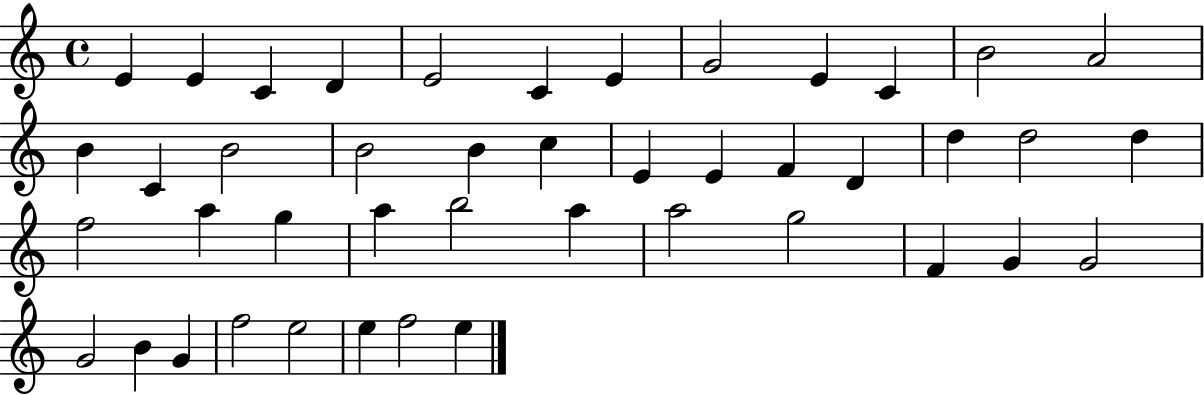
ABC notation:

X:1
T:
M:C
L:1/8
K:C
E2 E2 C2 D2 | E4 C2 E2 | G4 E2 C2 | B4 A4 |
B2 C2 B4 | B4 B2 c2 | E2 E2 F2 D2 | d2 d4 d2 |
f4 a2 g2 | a2 b4 a2 | a4 g4 | F2 G2 G4 |
G4 B2 G2 | f4 e4 | e2 f4 e2 |]